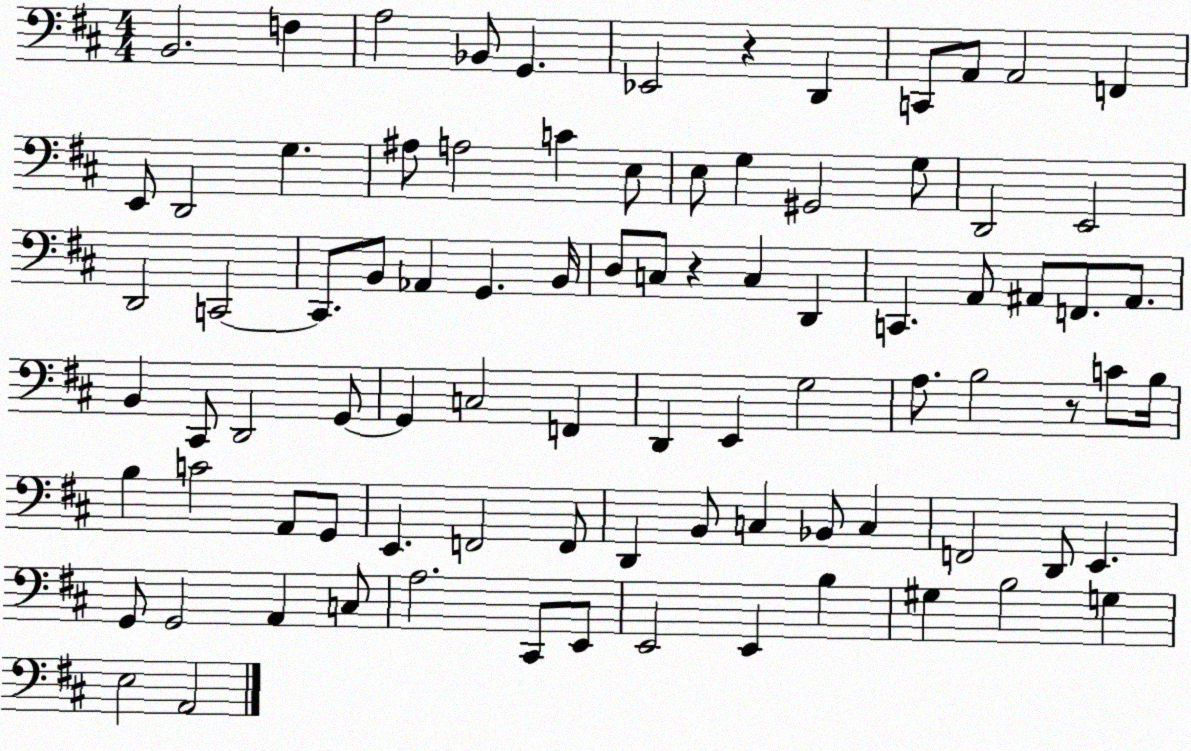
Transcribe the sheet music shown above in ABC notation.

X:1
T:
M:4/4
L:1/8
K:D clef=bass
B,,6 =F,2 | A,4 _B,, G,,3 | _E,,4 z2 D,,2 | =C,, A,, A,,4 =F,,2 |
E,, D,,4 G,3 | ^A, =A,4 =C2 E, | E, G,2 ^G,,4 =G, | D,,4 E,,4 |
D,,4 =C,,4- | =C,,3/2 B,, _A,,2 G,,3 B,,/2 | D, =C, z2 =C,2 D,,2 | =C,,3 A,, ^A,, =F,,3/2 ^A,,3/2 |
B,,2 C,, D,,4 G,,- | G,,2 =C,4 =F,,2 | D,,2 E,,2 G,4 | A,3/2 B,4 z =C B,/2 |
B,2 =C4 A,, G,, | E,,3 =F,,4 =F,, | D,,2 B,, =C,2 _B,, =C,2 | =F,,4 D,, E,,3 |
G,, G,,4 A,,2 =C, | A,6 C,, E,, | E,,4 E,,2 B,2 | ^G,2 B,4 =G,2 |
E,4 A,,4 |]